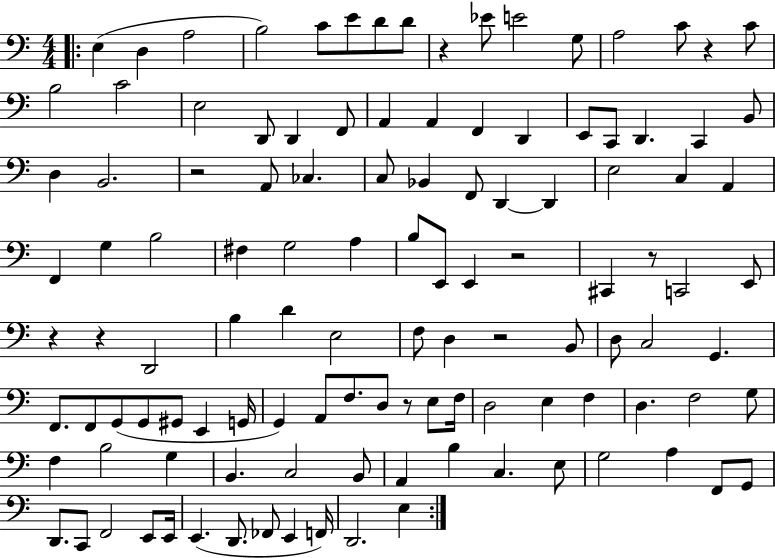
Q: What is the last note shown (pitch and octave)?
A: E3